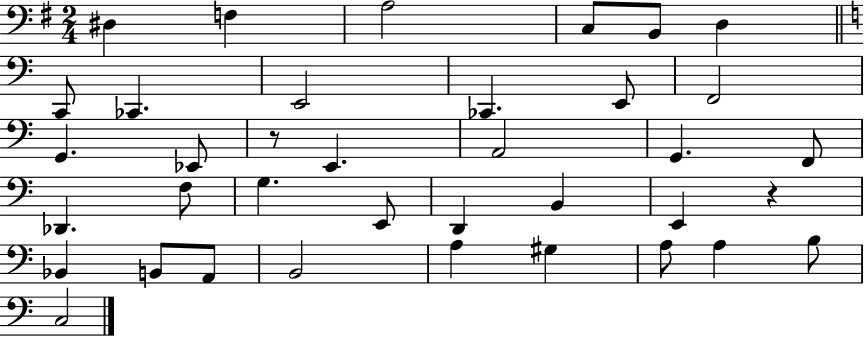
D#3/q F3/q A3/h C3/e B2/e D3/q C2/e Cb2/q. E2/h Cb2/q. E2/e F2/h G2/q. Eb2/e R/e E2/q. A2/h G2/q. F2/e Db2/q. F3/e G3/q. E2/e D2/q B2/q E2/q R/q Bb2/q B2/e A2/e B2/h A3/q G#3/q A3/e A3/q B3/e C3/h